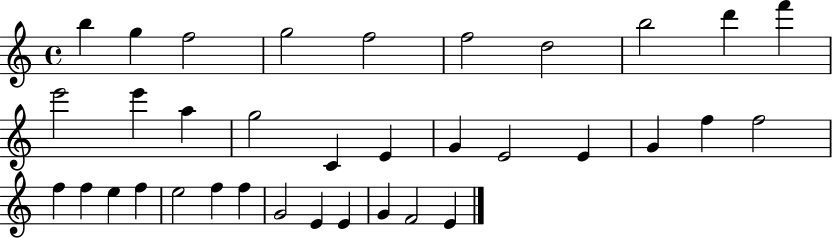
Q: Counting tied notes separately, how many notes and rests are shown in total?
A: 35